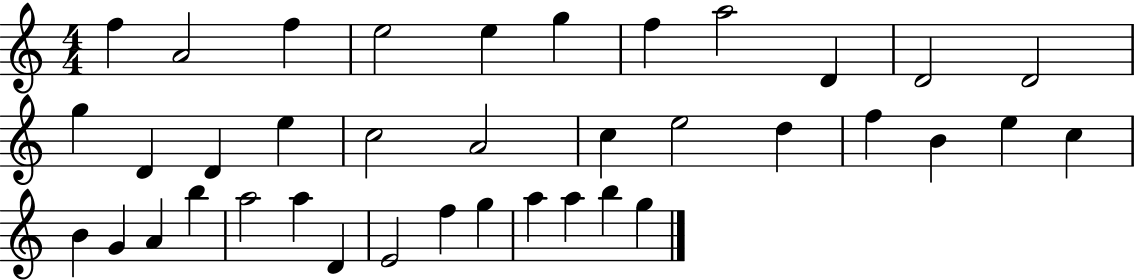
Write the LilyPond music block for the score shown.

{
  \clef treble
  \numericTimeSignature
  \time 4/4
  \key c \major
  f''4 a'2 f''4 | e''2 e''4 g''4 | f''4 a''2 d'4 | d'2 d'2 | \break g''4 d'4 d'4 e''4 | c''2 a'2 | c''4 e''2 d''4 | f''4 b'4 e''4 c''4 | \break b'4 g'4 a'4 b''4 | a''2 a''4 d'4 | e'2 f''4 g''4 | a''4 a''4 b''4 g''4 | \break \bar "|."
}